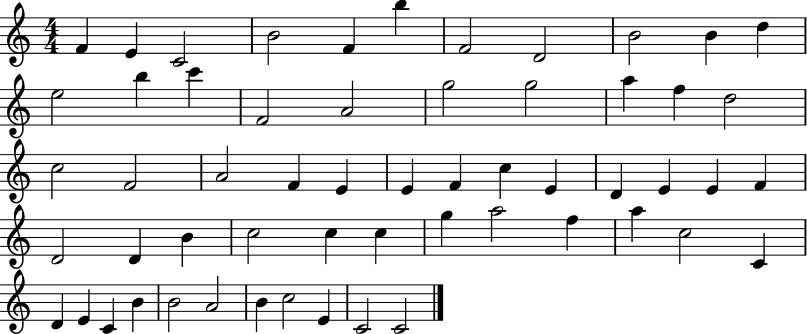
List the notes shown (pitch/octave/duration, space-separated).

F4/q E4/q C4/h B4/h F4/q B5/q F4/h D4/h B4/h B4/q D5/q E5/h B5/q C6/q F4/h A4/h G5/h G5/h A5/q F5/q D5/h C5/h F4/h A4/h F4/q E4/q E4/q F4/q C5/q E4/q D4/q E4/q E4/q F4/q D4/h D4/q B4/q C5/h C5/q C5/q G5/q A5/h F5/q A5/q C5/h C4/q D4/q E4/q C4/q B4/q B4/h A4/h B4/q C5/h E4/q C4/h C4/h